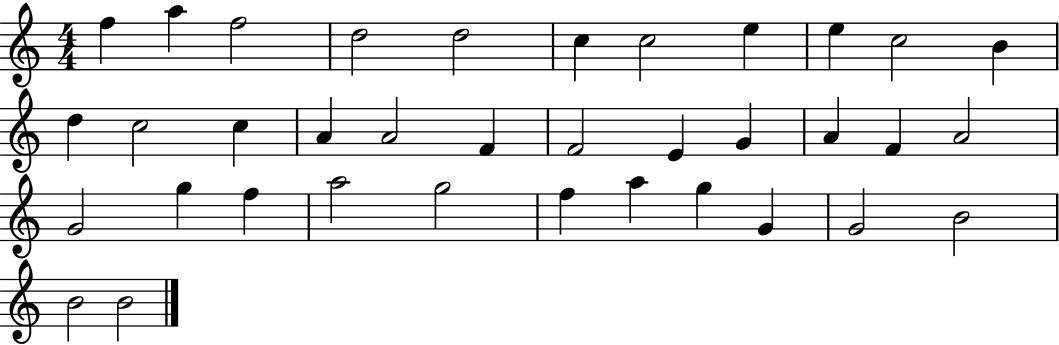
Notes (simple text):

F5/q A5/q F5/h D5/h D5/h C5/q C5/h E5/q E5/q C5/h B4/q D5/q C5/h C5/q A4/q A4/h F4/q F4/h E4/q G4/q A4/q F4/q A4/h G4/h G5/q F5/q A5/h G5/h F5/q A5/q G5/q G4/q G4/h B4/h B4/h B4/h